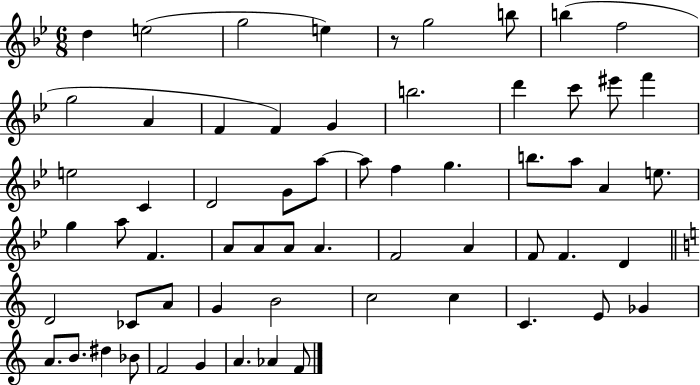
X:1
T:
M:6/8
L:1/8
K:Bb
d2 (=e4 | g4 =e2) | z g4 =b | (=b2 f4 |
g4 A2 | F2 F2) G2 | =b6 | d'2 c' ^e' f'2 |
=e4 C2 | D4 G a- | a f2 g3 | =b3/2 a A2 =e3/2 |
g2 a F3 | A A A A3 | F4 A2 | F F3 D2 ||
K:Am
D4 _C A | G2 B4 | c4 c2 | C3 E _G2 |
A3/2 B3/2 ^d2 _B | F4 G2 | A3 _A2 F |]